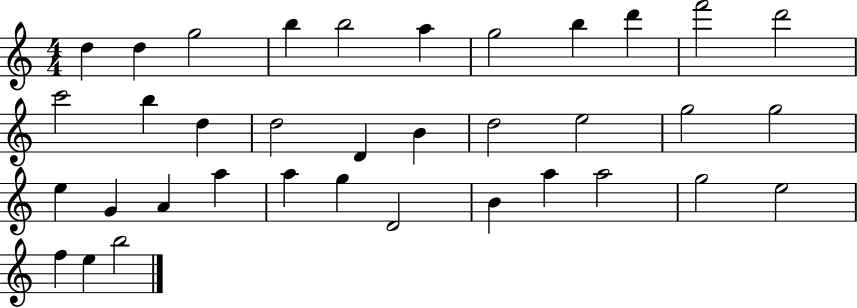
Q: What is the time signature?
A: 4/4